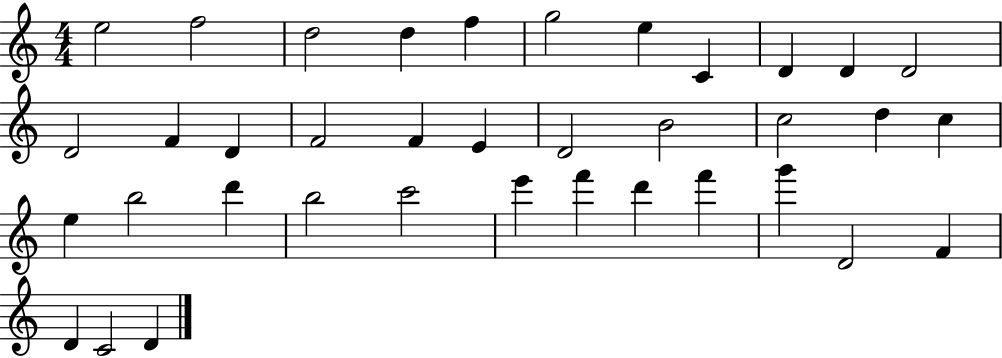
{
  \clef treble
  \numericTimeSignature
  \time 4/4
  \key c \major
  e''2 f''2 | d''2 d''4 f''4 | g''2 e''4 c'4 | d'4 d'4 d'2 | \break d'2 f'4 d'4 | f'2 f'4 e'4 | d'2 b'2 | c''2 d''4 c''4 | \break e''4 b''2 d'''4 | b''2 c'''2 | e'''4 f'''4 d'''4 f'''4 | g'''4 d'2 f'4 | \break d'4 c'2 d'4 | \bar "|."
}